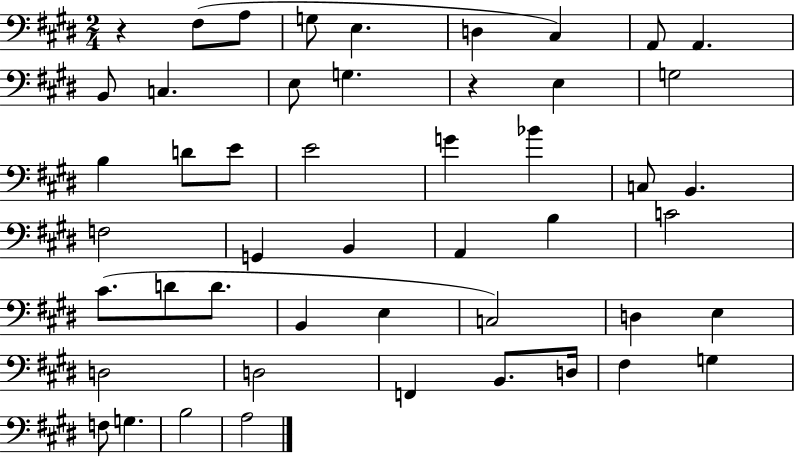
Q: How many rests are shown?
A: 2